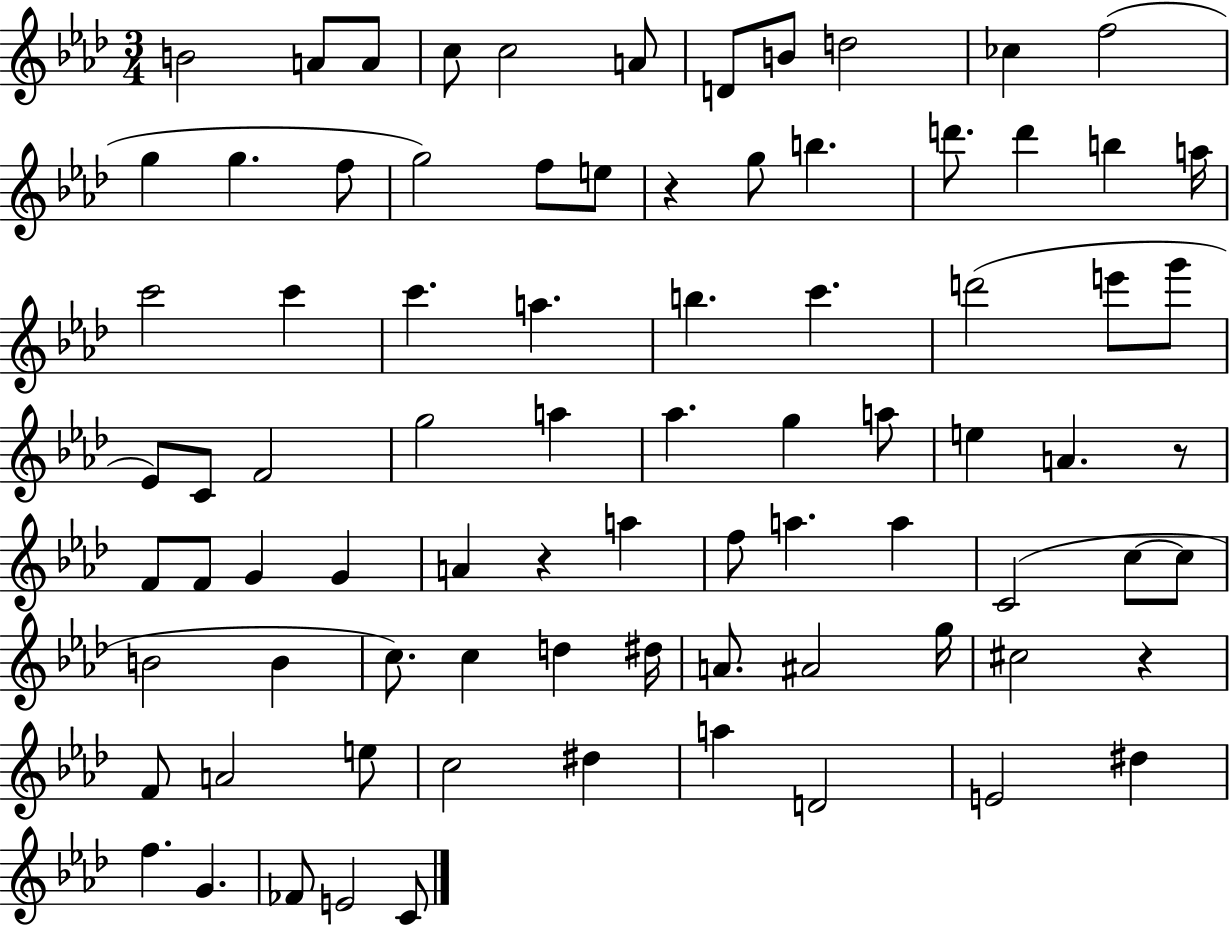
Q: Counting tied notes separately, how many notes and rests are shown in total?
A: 82